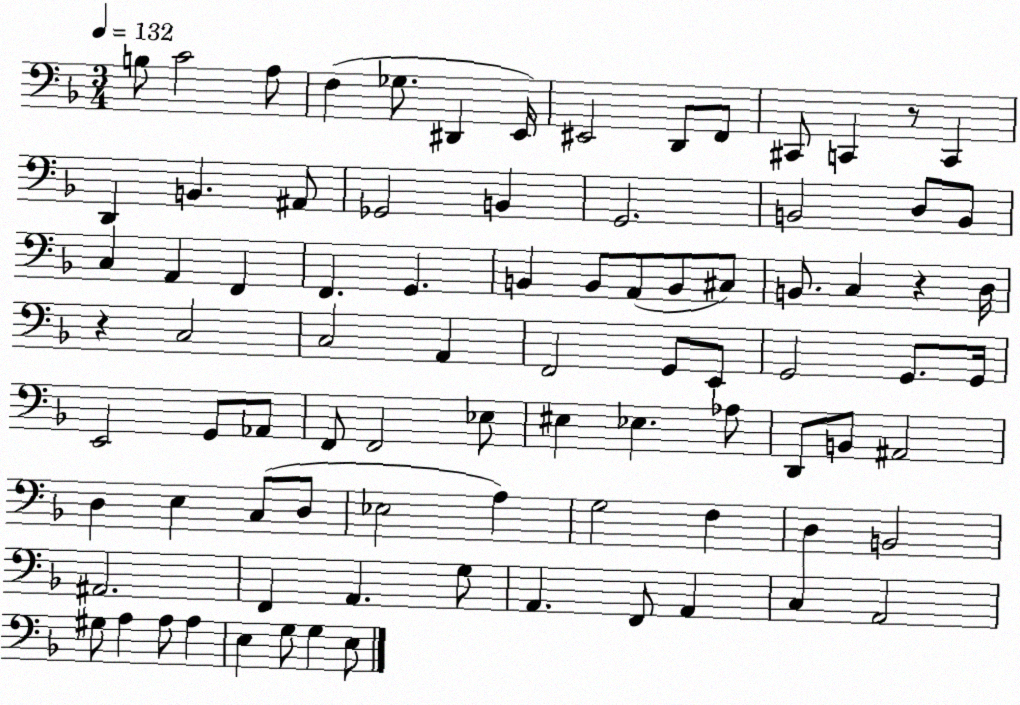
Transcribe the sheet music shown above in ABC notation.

X:1
T:
M:3/4
L:1/8
Q:1/4=132
K:F clef=bass
=B, C4 A, | (F,2 _G,3/2 ^D,,2 E,,/2) | ^E,,4 D,, F,, | ^C,, =C,,2 z =C,,2 |
D,,2 =B,,3 ^A,, | _G,,4 =B,,2 | G,,6 | =B,,4 D, =B,, |
C,2 A,,2 F,,2 | F,,3 G,,3 | =B,,2 =B,, (A,, =B,, ^C,) | =B,,3/2 C,2 z2 D,/2 |
z2 C,4 | C,4 A,,2 | F,,4 G,, E,, | G,,4 G,,3/2 G,,/2 |
E,,4 G,, _A,, | F,, F,,4 _E, | ^E,2 _E,3 _A, | D,, =B,, ^A,,4 |
D,2 E,2 (C, D, | _E,4 A,2) | G,4 F,2 | D,2 =B,,4 |
^A,,6 | F,,2 A,,3 G, | A,,3 F,, A,,2 | C,2 A,,4 |
^G, A,2 A, A,2 | E,2 G, G,2 E, |]